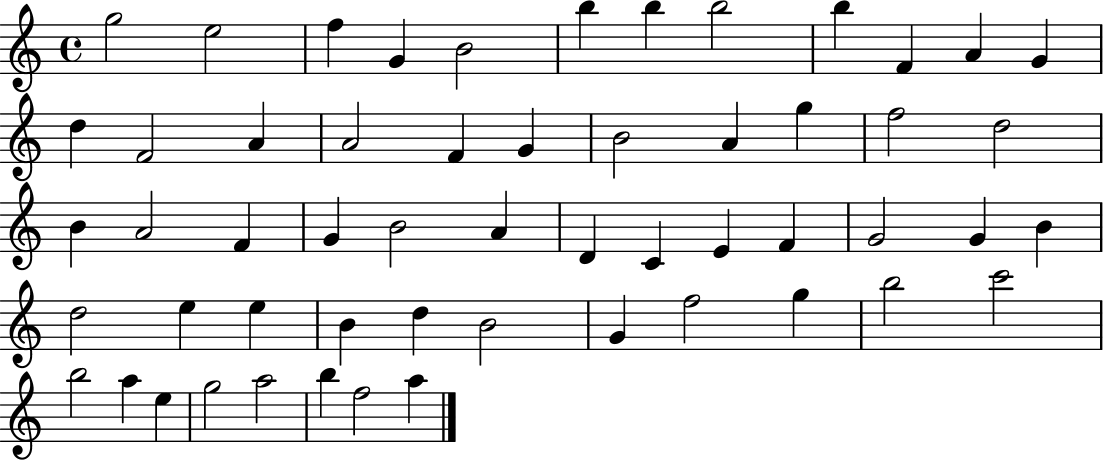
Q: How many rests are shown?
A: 0